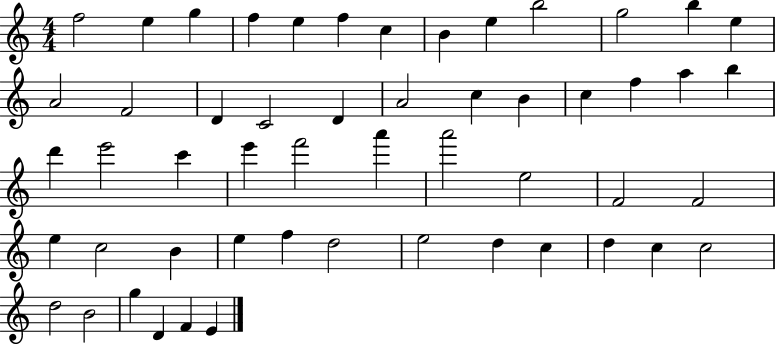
X:1
T:
M:4/4
L:1/8
K:C
f4 e2 g2 | f2 e2 f2 c2 | B2 e2 b4 | g4 b2 e2 |
A4 F4 | D2 C4 D2 | A4 c2 B2 | c2 f2 a2 b2 |
d'2 e'4 c'2 | e'2 f'4 a'2 | a'4 e4 | F4 F4 |
e2 c4 B2 | e2 f2 d4 | e4 d2 c2 | d2 c2 c4 |
d4 B4 | g2 D2 F2 E2 |]